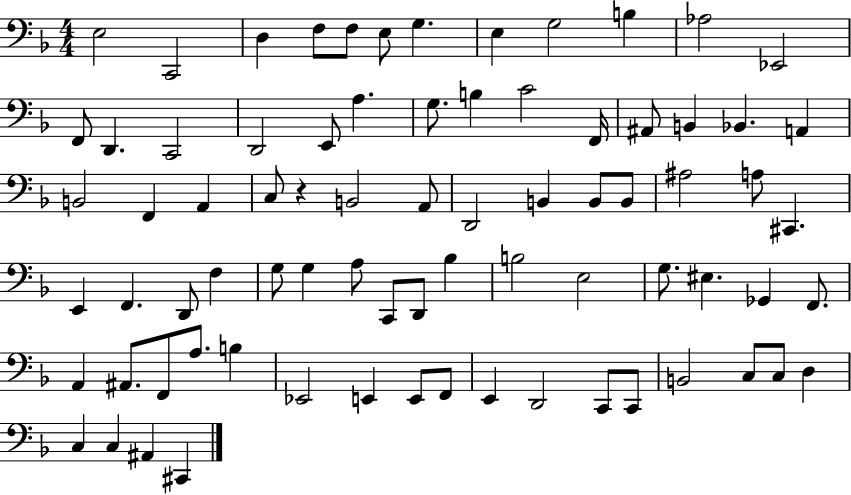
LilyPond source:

{
  \clef bass
  \numericTimeSignature
  \time 4/4
  \key f \major
  e2 c,2 | d4 f8 f8 e8 g4. | e4 g2 b4 | aes2 ees,2 | \break f,8 d,4. c,2 | d,2 e,8 a4. | g8. b4 c'2 f,16 | ais,8 b,4 bes,4. a,4 | \break b,2 f,4 a,4 | c8 r4 b,2 a,8 | d,2 b,4 b,8 b,8 | ais2 a8 cis,4. | \break e,4 f,4. d,8 f4 | g8 g4 a8 c,8 d,8 bes4 | b2 e2 | g8. eis4. ges,4 f,8. | \break a,4 ais,8. f,8 a8. b4 | ees,2 e,4 e,8 f,8 | e,4 d,2 c,8 c,8 | b,2 c8 c8 d4 | \break c4 c4 ais,4 cis,4 | \bar "|."
}